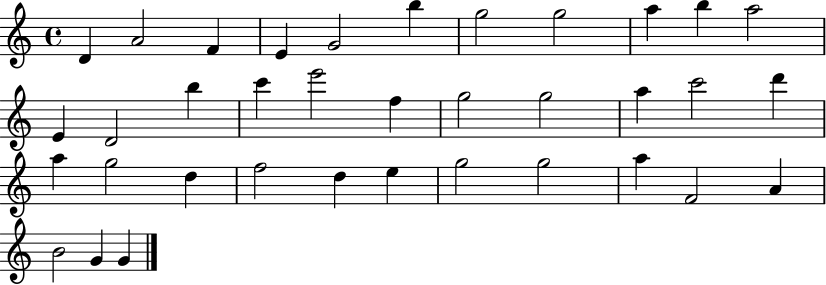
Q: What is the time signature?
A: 4/4